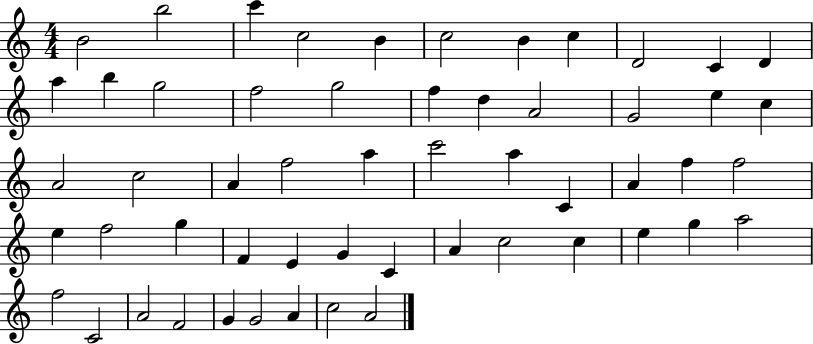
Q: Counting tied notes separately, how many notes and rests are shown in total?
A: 55